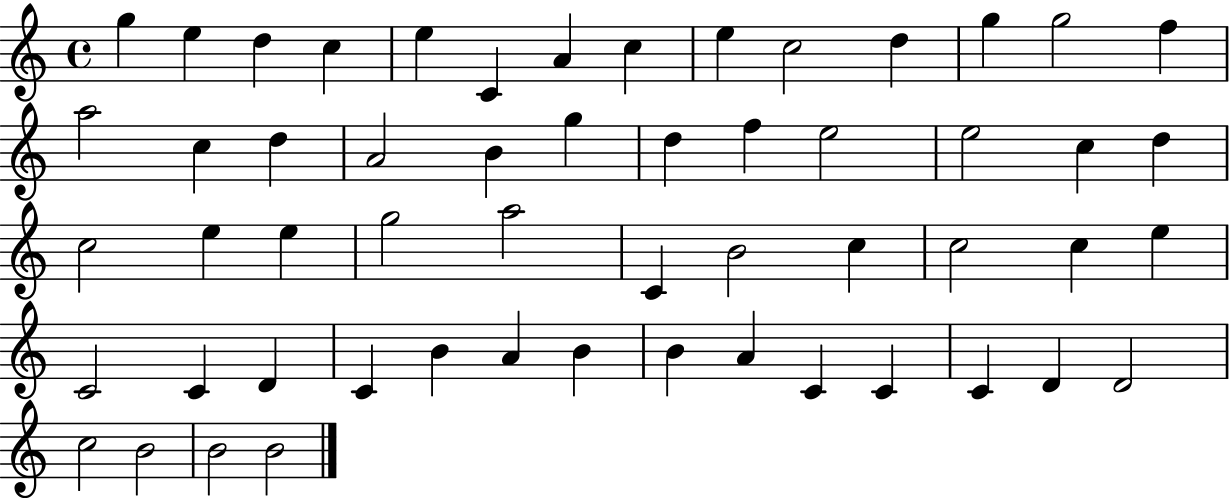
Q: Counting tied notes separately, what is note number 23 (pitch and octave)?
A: E5